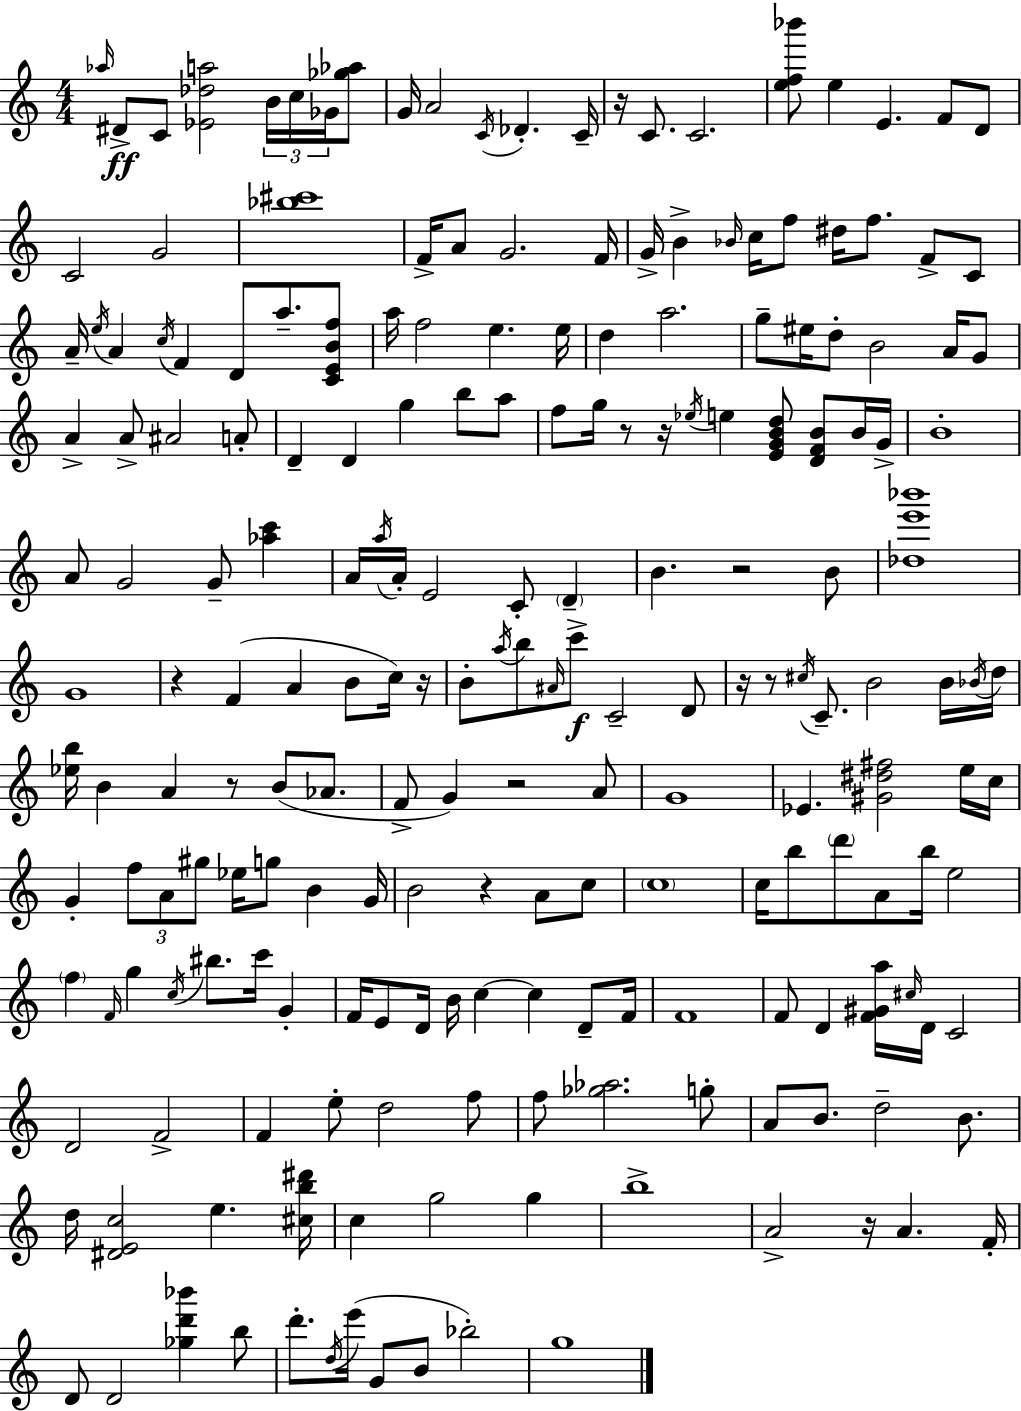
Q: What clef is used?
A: treble